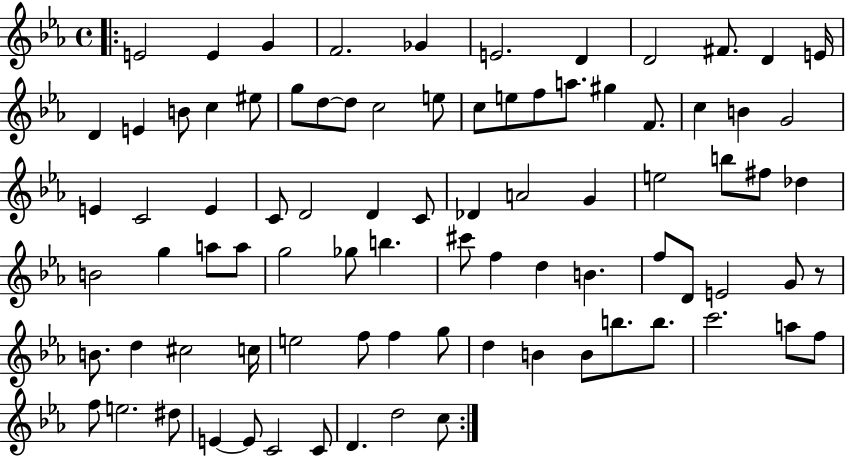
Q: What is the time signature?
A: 4/4